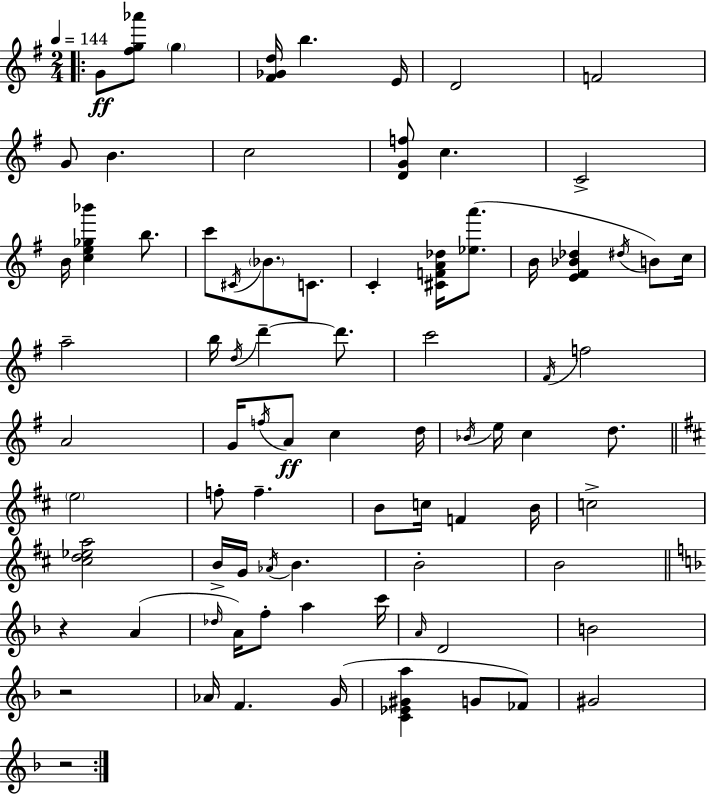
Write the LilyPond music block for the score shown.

{
  \clef treble
  \numericTimeSignature
  \time 2/4
  \key e \minor
  \tempo 4 = 144
  \repeat volta 2 { \bar ".|:" g'8\ff <fis'' g'' aes'''>8 \parenthesize g''4 | <fis' ges' d''>16 b''4. e'16 | d'2 | f'2 | \break g'8 b'4. | c''2 | <d' g' f''>8 c''4. | c'2-> | \break b'16 <c'' e'' ges'' bes'''>4 b''8. | c'''8 \acciaccatura { cis'16 } \parenthesize bes'8. c'8. | c'4-. <cis' f' a' des''>16 <ees'' a'''>8.( | b'16 <e' fis' bes' des''>4 \acciaccatura { dis''16 } b'8) c''16 | \break a''2-- | b''16 \acciaccatura { d''16 } d'''4--~ d'''8. | c'''2 | \acciaccatura { fis'16 } f''2 | \break a'2 | g'16 \acciaccatura { f''16 } a'8\ff c''4 d''16 | \acciaccatura { bes'16 } e''16 c''4 d''8. | \bar "||" \break \key d \major \parenthesize e''2 | f''8-. f''4.-- | b'8 c''16 f'4 b'16 | c''2-> | \break <cis'' d'' ees'' a''>2 | b'16-> g'16 \acciaccatura { aes'16 } b'4. | b'2-. | b'2 | \break \bar "||" \break \key f \major r4 a'4( | \grace { des''16 } a'16) f''8-. a''4 c'''16 | \grace { a'16 } d'2 | b'2 | \break r2 | aes'16 f'4. g'16( | <c' ees' gis' a''>4 g'8 fes'8) | gis'2 | \break r2 | }
}